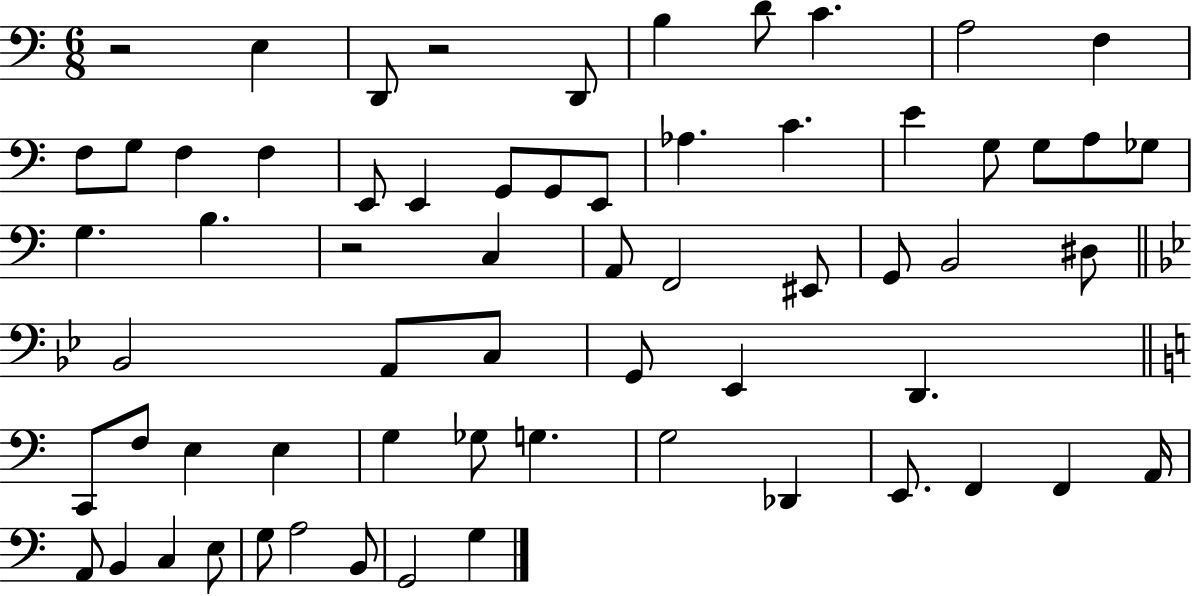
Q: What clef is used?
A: bass